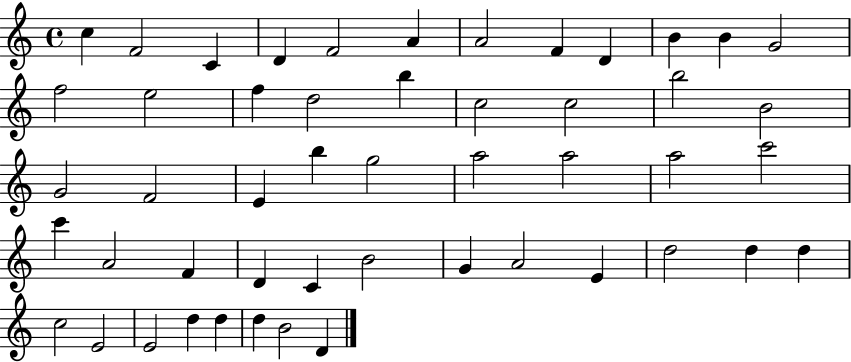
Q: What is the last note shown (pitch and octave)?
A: D4